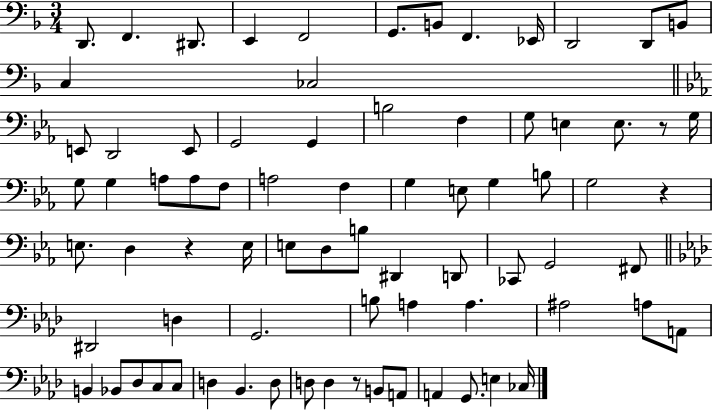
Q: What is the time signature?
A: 3/4